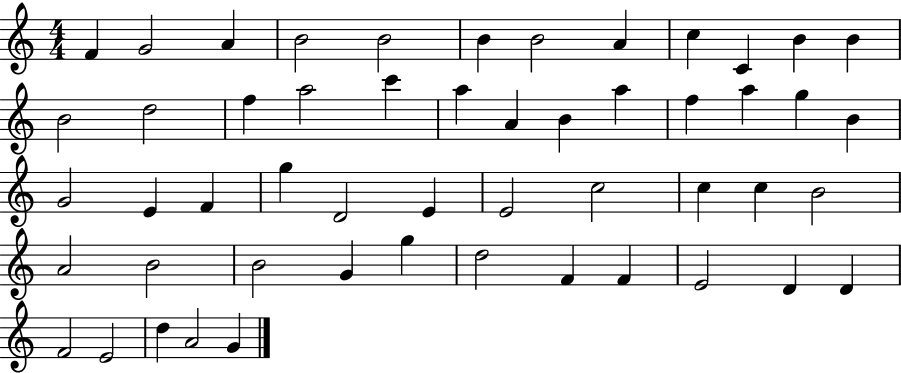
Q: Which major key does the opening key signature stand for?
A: C major